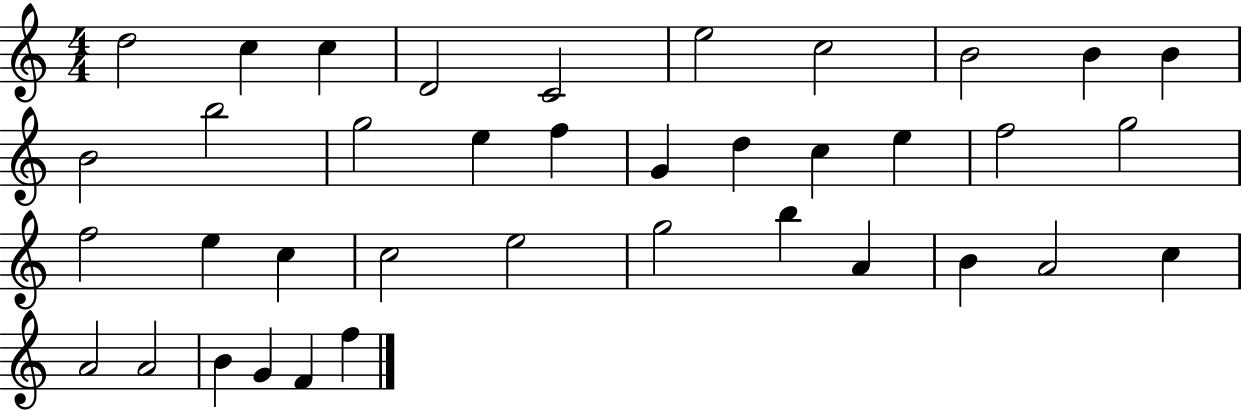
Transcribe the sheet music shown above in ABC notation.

X:1
T:
M:4/4
L:1/8
K:C
d4 c2 c2 | D4 C4 | e4 c4 | B4 B2 B2 |
B4 b4 | g4 e2 f2 | G2 d2 c2 e2 | f4 g4 |
f4 e2 c2 | c4 e4 | g4 b2 A2 | B2 A4 c2 |
A4 A4 | B2 G2 F2 f2 |]